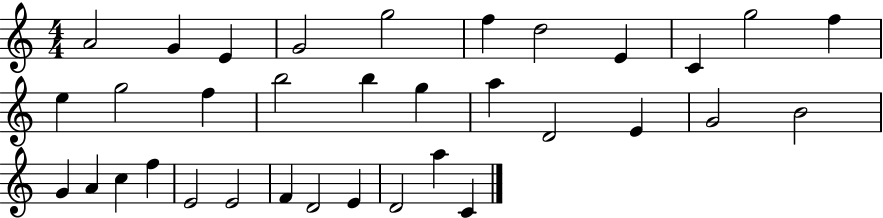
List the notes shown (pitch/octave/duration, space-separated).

A4/h G4/q E4/q G4/h G5/h F5/q D5/h E4/q C4/q G5/h F5/q E5/q G5/h F5/q B5/h B5/q G5/q A5/q D4/h E4/q G4/h B4/h G4/q A4/q C5/q F5/q E4/h E4/h F4/q D4/h E4/q D4/h A5/q C4/q